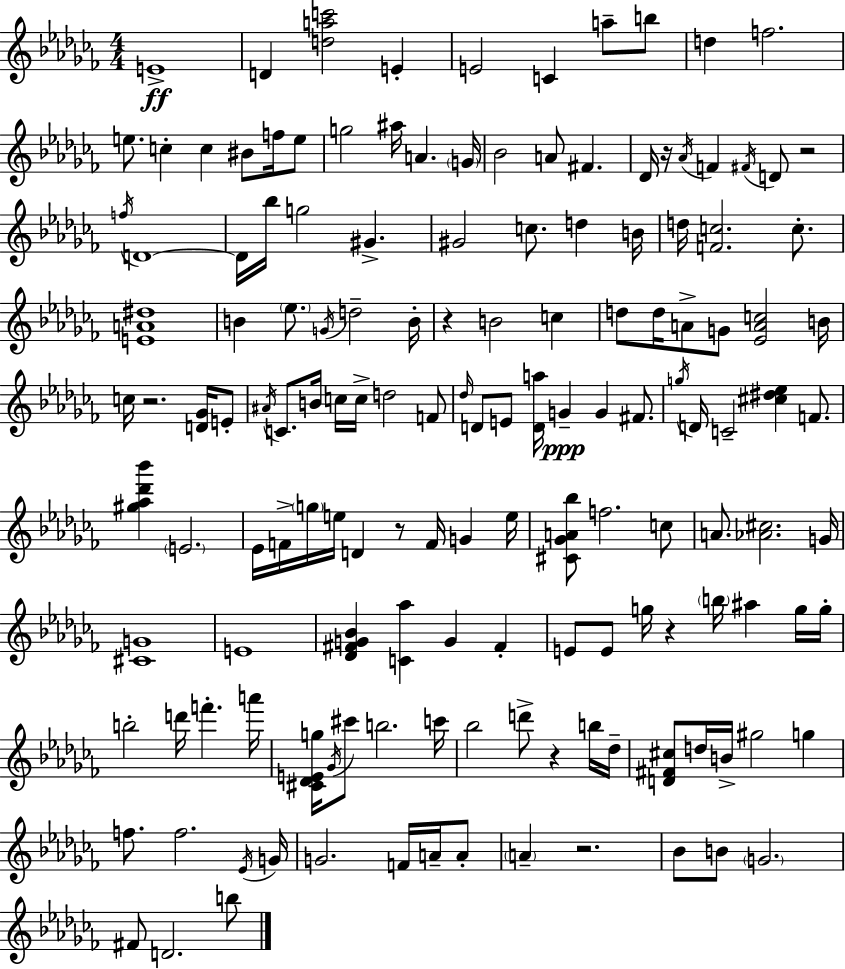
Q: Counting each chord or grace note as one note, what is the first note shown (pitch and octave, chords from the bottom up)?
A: E4